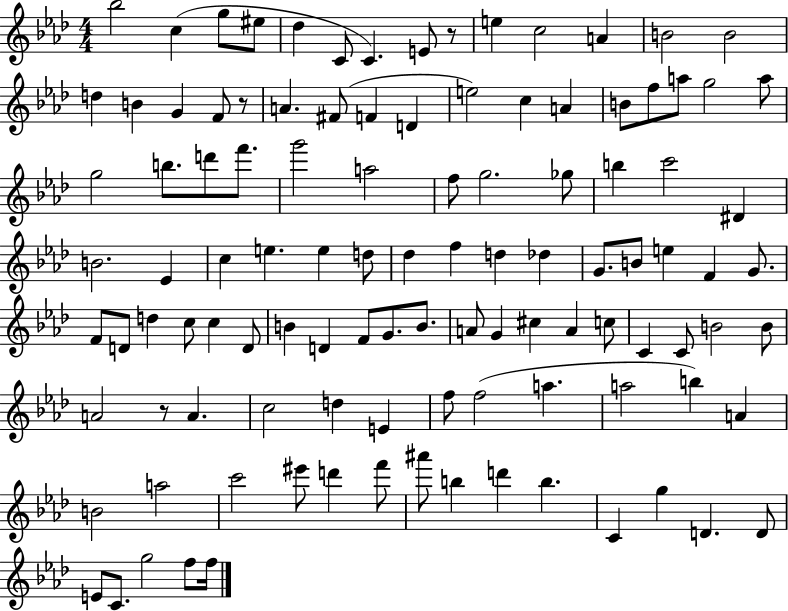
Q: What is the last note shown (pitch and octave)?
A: F5